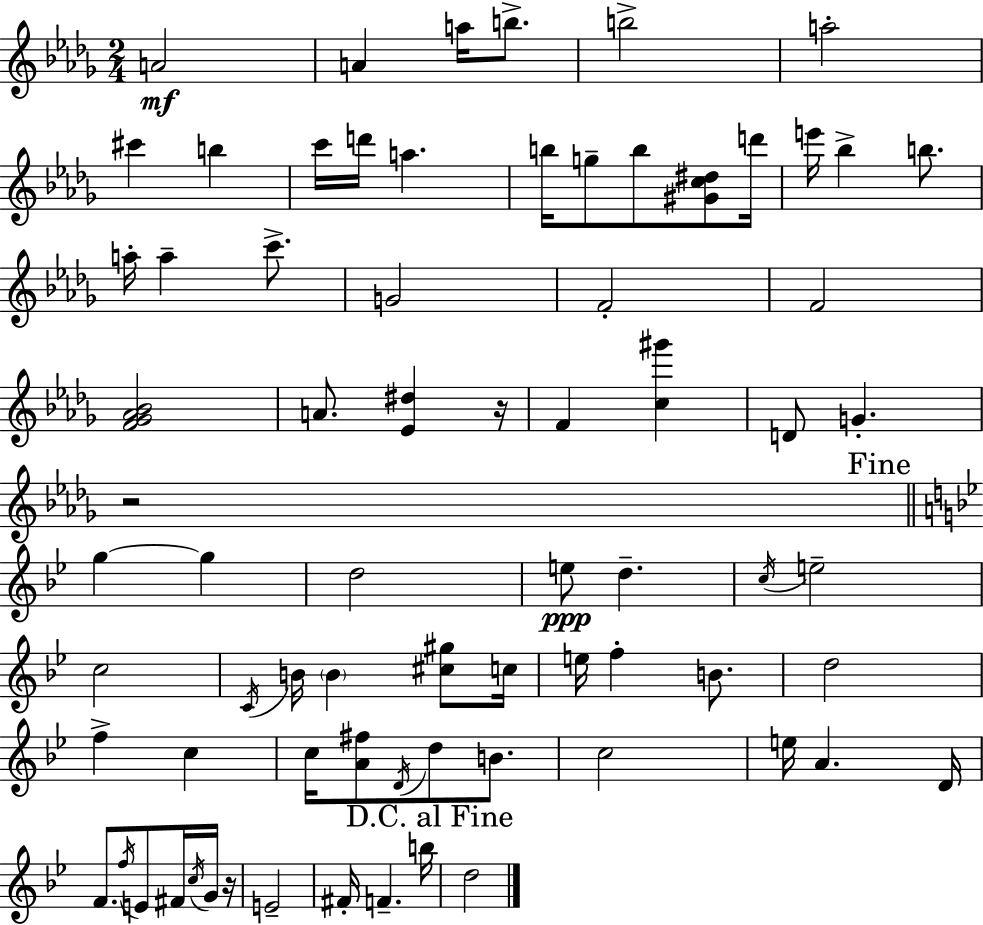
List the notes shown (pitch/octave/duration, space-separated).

A4/h A4/q A5/s B5/e. B5/h A5/h C#6/q B5/q C6/s D6/s A5/q. B5/s G5/e B5/e [G#4,C5,D#5]/e D6/s E6/s Bb5/q B5/e. A5/s A5/q C6/e. G4/h F4/h F4/h [F4,Gb4,Ab4,Bb4]/h A4/e. [Eb4,D#5]/q R/s F4/q [C5,G#6]/q D4/e G4/q. R/h G5/q G5/q D5/h E5/e D5/q. {C5/s} E5/h C5/h {C4/s} B4/s B4/q [C#5,G#5]/e C5/s E5/s F5/q B4/e. D5/h F5/q C5/q C5/s [A4,F#5]/e {D4/s} D5/e B4/e. C5/h E5/s A4/q. D4/s F4/e. {F5/s} E4/e F#4/s {C5/s} G4/s R/s E4/h F#4/s F4/q. B5/s D5/h